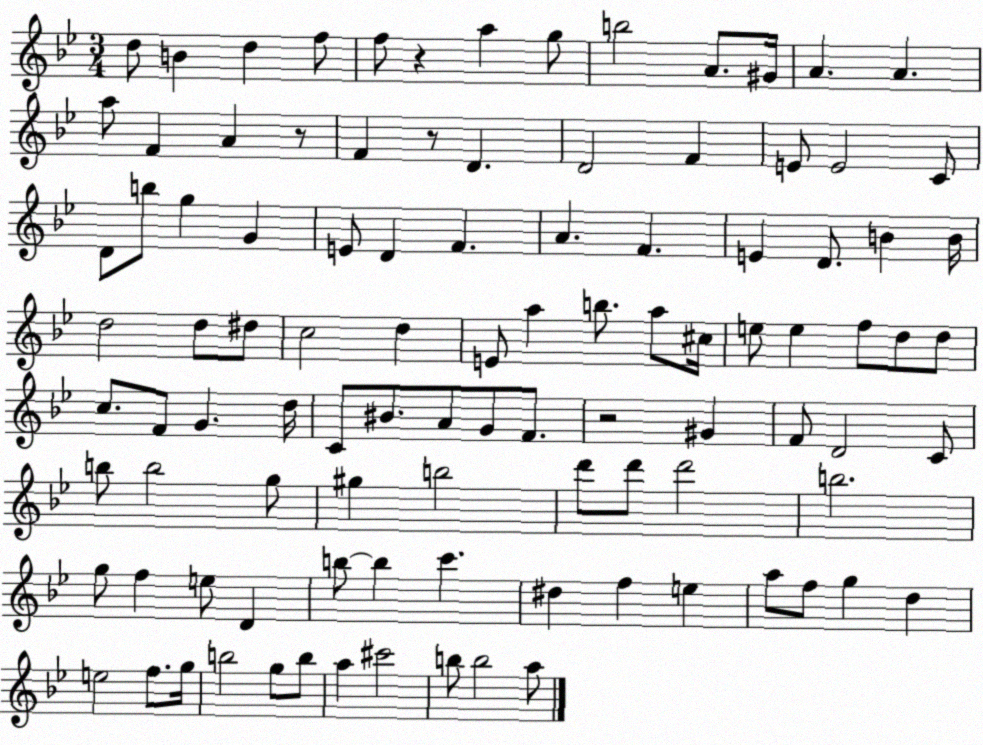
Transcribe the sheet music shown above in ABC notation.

X:1
T:
M:3/4
L:1/8
K:Bb
d =B2 d2 f | f z2 a2 g | =b4 A3/2 ^G/2 | A3 A3 |
a F2 A2 z | F2 z D3 | D4 F2 | =E =E4 C |
D =b g2 G2 | =E D2 F3 | A3 F3 | =E2 D3/2 =B2 =B/2 |
d4 d ^d | c4 d2 | =E a2 =b3/2 a ^c/2 | =e =e2 f d d |
c3/2 F G3 d/2 | C ^B3/2 A G F3/2 | z4 ^G2 | F D4 C |
=b =b4 g | ^g2 =b4 | d' d' d'4 | =b6 |
g f2 =e D2 | =b- =b2 c'3 | ^d2 f2 =e2 | a f g2 d2 |
=e4 f3/2 g/2 | =b4 g =b | a2 ^c'4 | =b =b4 a |]